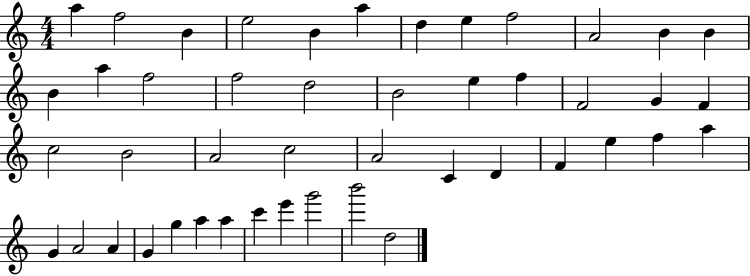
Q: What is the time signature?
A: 4/4